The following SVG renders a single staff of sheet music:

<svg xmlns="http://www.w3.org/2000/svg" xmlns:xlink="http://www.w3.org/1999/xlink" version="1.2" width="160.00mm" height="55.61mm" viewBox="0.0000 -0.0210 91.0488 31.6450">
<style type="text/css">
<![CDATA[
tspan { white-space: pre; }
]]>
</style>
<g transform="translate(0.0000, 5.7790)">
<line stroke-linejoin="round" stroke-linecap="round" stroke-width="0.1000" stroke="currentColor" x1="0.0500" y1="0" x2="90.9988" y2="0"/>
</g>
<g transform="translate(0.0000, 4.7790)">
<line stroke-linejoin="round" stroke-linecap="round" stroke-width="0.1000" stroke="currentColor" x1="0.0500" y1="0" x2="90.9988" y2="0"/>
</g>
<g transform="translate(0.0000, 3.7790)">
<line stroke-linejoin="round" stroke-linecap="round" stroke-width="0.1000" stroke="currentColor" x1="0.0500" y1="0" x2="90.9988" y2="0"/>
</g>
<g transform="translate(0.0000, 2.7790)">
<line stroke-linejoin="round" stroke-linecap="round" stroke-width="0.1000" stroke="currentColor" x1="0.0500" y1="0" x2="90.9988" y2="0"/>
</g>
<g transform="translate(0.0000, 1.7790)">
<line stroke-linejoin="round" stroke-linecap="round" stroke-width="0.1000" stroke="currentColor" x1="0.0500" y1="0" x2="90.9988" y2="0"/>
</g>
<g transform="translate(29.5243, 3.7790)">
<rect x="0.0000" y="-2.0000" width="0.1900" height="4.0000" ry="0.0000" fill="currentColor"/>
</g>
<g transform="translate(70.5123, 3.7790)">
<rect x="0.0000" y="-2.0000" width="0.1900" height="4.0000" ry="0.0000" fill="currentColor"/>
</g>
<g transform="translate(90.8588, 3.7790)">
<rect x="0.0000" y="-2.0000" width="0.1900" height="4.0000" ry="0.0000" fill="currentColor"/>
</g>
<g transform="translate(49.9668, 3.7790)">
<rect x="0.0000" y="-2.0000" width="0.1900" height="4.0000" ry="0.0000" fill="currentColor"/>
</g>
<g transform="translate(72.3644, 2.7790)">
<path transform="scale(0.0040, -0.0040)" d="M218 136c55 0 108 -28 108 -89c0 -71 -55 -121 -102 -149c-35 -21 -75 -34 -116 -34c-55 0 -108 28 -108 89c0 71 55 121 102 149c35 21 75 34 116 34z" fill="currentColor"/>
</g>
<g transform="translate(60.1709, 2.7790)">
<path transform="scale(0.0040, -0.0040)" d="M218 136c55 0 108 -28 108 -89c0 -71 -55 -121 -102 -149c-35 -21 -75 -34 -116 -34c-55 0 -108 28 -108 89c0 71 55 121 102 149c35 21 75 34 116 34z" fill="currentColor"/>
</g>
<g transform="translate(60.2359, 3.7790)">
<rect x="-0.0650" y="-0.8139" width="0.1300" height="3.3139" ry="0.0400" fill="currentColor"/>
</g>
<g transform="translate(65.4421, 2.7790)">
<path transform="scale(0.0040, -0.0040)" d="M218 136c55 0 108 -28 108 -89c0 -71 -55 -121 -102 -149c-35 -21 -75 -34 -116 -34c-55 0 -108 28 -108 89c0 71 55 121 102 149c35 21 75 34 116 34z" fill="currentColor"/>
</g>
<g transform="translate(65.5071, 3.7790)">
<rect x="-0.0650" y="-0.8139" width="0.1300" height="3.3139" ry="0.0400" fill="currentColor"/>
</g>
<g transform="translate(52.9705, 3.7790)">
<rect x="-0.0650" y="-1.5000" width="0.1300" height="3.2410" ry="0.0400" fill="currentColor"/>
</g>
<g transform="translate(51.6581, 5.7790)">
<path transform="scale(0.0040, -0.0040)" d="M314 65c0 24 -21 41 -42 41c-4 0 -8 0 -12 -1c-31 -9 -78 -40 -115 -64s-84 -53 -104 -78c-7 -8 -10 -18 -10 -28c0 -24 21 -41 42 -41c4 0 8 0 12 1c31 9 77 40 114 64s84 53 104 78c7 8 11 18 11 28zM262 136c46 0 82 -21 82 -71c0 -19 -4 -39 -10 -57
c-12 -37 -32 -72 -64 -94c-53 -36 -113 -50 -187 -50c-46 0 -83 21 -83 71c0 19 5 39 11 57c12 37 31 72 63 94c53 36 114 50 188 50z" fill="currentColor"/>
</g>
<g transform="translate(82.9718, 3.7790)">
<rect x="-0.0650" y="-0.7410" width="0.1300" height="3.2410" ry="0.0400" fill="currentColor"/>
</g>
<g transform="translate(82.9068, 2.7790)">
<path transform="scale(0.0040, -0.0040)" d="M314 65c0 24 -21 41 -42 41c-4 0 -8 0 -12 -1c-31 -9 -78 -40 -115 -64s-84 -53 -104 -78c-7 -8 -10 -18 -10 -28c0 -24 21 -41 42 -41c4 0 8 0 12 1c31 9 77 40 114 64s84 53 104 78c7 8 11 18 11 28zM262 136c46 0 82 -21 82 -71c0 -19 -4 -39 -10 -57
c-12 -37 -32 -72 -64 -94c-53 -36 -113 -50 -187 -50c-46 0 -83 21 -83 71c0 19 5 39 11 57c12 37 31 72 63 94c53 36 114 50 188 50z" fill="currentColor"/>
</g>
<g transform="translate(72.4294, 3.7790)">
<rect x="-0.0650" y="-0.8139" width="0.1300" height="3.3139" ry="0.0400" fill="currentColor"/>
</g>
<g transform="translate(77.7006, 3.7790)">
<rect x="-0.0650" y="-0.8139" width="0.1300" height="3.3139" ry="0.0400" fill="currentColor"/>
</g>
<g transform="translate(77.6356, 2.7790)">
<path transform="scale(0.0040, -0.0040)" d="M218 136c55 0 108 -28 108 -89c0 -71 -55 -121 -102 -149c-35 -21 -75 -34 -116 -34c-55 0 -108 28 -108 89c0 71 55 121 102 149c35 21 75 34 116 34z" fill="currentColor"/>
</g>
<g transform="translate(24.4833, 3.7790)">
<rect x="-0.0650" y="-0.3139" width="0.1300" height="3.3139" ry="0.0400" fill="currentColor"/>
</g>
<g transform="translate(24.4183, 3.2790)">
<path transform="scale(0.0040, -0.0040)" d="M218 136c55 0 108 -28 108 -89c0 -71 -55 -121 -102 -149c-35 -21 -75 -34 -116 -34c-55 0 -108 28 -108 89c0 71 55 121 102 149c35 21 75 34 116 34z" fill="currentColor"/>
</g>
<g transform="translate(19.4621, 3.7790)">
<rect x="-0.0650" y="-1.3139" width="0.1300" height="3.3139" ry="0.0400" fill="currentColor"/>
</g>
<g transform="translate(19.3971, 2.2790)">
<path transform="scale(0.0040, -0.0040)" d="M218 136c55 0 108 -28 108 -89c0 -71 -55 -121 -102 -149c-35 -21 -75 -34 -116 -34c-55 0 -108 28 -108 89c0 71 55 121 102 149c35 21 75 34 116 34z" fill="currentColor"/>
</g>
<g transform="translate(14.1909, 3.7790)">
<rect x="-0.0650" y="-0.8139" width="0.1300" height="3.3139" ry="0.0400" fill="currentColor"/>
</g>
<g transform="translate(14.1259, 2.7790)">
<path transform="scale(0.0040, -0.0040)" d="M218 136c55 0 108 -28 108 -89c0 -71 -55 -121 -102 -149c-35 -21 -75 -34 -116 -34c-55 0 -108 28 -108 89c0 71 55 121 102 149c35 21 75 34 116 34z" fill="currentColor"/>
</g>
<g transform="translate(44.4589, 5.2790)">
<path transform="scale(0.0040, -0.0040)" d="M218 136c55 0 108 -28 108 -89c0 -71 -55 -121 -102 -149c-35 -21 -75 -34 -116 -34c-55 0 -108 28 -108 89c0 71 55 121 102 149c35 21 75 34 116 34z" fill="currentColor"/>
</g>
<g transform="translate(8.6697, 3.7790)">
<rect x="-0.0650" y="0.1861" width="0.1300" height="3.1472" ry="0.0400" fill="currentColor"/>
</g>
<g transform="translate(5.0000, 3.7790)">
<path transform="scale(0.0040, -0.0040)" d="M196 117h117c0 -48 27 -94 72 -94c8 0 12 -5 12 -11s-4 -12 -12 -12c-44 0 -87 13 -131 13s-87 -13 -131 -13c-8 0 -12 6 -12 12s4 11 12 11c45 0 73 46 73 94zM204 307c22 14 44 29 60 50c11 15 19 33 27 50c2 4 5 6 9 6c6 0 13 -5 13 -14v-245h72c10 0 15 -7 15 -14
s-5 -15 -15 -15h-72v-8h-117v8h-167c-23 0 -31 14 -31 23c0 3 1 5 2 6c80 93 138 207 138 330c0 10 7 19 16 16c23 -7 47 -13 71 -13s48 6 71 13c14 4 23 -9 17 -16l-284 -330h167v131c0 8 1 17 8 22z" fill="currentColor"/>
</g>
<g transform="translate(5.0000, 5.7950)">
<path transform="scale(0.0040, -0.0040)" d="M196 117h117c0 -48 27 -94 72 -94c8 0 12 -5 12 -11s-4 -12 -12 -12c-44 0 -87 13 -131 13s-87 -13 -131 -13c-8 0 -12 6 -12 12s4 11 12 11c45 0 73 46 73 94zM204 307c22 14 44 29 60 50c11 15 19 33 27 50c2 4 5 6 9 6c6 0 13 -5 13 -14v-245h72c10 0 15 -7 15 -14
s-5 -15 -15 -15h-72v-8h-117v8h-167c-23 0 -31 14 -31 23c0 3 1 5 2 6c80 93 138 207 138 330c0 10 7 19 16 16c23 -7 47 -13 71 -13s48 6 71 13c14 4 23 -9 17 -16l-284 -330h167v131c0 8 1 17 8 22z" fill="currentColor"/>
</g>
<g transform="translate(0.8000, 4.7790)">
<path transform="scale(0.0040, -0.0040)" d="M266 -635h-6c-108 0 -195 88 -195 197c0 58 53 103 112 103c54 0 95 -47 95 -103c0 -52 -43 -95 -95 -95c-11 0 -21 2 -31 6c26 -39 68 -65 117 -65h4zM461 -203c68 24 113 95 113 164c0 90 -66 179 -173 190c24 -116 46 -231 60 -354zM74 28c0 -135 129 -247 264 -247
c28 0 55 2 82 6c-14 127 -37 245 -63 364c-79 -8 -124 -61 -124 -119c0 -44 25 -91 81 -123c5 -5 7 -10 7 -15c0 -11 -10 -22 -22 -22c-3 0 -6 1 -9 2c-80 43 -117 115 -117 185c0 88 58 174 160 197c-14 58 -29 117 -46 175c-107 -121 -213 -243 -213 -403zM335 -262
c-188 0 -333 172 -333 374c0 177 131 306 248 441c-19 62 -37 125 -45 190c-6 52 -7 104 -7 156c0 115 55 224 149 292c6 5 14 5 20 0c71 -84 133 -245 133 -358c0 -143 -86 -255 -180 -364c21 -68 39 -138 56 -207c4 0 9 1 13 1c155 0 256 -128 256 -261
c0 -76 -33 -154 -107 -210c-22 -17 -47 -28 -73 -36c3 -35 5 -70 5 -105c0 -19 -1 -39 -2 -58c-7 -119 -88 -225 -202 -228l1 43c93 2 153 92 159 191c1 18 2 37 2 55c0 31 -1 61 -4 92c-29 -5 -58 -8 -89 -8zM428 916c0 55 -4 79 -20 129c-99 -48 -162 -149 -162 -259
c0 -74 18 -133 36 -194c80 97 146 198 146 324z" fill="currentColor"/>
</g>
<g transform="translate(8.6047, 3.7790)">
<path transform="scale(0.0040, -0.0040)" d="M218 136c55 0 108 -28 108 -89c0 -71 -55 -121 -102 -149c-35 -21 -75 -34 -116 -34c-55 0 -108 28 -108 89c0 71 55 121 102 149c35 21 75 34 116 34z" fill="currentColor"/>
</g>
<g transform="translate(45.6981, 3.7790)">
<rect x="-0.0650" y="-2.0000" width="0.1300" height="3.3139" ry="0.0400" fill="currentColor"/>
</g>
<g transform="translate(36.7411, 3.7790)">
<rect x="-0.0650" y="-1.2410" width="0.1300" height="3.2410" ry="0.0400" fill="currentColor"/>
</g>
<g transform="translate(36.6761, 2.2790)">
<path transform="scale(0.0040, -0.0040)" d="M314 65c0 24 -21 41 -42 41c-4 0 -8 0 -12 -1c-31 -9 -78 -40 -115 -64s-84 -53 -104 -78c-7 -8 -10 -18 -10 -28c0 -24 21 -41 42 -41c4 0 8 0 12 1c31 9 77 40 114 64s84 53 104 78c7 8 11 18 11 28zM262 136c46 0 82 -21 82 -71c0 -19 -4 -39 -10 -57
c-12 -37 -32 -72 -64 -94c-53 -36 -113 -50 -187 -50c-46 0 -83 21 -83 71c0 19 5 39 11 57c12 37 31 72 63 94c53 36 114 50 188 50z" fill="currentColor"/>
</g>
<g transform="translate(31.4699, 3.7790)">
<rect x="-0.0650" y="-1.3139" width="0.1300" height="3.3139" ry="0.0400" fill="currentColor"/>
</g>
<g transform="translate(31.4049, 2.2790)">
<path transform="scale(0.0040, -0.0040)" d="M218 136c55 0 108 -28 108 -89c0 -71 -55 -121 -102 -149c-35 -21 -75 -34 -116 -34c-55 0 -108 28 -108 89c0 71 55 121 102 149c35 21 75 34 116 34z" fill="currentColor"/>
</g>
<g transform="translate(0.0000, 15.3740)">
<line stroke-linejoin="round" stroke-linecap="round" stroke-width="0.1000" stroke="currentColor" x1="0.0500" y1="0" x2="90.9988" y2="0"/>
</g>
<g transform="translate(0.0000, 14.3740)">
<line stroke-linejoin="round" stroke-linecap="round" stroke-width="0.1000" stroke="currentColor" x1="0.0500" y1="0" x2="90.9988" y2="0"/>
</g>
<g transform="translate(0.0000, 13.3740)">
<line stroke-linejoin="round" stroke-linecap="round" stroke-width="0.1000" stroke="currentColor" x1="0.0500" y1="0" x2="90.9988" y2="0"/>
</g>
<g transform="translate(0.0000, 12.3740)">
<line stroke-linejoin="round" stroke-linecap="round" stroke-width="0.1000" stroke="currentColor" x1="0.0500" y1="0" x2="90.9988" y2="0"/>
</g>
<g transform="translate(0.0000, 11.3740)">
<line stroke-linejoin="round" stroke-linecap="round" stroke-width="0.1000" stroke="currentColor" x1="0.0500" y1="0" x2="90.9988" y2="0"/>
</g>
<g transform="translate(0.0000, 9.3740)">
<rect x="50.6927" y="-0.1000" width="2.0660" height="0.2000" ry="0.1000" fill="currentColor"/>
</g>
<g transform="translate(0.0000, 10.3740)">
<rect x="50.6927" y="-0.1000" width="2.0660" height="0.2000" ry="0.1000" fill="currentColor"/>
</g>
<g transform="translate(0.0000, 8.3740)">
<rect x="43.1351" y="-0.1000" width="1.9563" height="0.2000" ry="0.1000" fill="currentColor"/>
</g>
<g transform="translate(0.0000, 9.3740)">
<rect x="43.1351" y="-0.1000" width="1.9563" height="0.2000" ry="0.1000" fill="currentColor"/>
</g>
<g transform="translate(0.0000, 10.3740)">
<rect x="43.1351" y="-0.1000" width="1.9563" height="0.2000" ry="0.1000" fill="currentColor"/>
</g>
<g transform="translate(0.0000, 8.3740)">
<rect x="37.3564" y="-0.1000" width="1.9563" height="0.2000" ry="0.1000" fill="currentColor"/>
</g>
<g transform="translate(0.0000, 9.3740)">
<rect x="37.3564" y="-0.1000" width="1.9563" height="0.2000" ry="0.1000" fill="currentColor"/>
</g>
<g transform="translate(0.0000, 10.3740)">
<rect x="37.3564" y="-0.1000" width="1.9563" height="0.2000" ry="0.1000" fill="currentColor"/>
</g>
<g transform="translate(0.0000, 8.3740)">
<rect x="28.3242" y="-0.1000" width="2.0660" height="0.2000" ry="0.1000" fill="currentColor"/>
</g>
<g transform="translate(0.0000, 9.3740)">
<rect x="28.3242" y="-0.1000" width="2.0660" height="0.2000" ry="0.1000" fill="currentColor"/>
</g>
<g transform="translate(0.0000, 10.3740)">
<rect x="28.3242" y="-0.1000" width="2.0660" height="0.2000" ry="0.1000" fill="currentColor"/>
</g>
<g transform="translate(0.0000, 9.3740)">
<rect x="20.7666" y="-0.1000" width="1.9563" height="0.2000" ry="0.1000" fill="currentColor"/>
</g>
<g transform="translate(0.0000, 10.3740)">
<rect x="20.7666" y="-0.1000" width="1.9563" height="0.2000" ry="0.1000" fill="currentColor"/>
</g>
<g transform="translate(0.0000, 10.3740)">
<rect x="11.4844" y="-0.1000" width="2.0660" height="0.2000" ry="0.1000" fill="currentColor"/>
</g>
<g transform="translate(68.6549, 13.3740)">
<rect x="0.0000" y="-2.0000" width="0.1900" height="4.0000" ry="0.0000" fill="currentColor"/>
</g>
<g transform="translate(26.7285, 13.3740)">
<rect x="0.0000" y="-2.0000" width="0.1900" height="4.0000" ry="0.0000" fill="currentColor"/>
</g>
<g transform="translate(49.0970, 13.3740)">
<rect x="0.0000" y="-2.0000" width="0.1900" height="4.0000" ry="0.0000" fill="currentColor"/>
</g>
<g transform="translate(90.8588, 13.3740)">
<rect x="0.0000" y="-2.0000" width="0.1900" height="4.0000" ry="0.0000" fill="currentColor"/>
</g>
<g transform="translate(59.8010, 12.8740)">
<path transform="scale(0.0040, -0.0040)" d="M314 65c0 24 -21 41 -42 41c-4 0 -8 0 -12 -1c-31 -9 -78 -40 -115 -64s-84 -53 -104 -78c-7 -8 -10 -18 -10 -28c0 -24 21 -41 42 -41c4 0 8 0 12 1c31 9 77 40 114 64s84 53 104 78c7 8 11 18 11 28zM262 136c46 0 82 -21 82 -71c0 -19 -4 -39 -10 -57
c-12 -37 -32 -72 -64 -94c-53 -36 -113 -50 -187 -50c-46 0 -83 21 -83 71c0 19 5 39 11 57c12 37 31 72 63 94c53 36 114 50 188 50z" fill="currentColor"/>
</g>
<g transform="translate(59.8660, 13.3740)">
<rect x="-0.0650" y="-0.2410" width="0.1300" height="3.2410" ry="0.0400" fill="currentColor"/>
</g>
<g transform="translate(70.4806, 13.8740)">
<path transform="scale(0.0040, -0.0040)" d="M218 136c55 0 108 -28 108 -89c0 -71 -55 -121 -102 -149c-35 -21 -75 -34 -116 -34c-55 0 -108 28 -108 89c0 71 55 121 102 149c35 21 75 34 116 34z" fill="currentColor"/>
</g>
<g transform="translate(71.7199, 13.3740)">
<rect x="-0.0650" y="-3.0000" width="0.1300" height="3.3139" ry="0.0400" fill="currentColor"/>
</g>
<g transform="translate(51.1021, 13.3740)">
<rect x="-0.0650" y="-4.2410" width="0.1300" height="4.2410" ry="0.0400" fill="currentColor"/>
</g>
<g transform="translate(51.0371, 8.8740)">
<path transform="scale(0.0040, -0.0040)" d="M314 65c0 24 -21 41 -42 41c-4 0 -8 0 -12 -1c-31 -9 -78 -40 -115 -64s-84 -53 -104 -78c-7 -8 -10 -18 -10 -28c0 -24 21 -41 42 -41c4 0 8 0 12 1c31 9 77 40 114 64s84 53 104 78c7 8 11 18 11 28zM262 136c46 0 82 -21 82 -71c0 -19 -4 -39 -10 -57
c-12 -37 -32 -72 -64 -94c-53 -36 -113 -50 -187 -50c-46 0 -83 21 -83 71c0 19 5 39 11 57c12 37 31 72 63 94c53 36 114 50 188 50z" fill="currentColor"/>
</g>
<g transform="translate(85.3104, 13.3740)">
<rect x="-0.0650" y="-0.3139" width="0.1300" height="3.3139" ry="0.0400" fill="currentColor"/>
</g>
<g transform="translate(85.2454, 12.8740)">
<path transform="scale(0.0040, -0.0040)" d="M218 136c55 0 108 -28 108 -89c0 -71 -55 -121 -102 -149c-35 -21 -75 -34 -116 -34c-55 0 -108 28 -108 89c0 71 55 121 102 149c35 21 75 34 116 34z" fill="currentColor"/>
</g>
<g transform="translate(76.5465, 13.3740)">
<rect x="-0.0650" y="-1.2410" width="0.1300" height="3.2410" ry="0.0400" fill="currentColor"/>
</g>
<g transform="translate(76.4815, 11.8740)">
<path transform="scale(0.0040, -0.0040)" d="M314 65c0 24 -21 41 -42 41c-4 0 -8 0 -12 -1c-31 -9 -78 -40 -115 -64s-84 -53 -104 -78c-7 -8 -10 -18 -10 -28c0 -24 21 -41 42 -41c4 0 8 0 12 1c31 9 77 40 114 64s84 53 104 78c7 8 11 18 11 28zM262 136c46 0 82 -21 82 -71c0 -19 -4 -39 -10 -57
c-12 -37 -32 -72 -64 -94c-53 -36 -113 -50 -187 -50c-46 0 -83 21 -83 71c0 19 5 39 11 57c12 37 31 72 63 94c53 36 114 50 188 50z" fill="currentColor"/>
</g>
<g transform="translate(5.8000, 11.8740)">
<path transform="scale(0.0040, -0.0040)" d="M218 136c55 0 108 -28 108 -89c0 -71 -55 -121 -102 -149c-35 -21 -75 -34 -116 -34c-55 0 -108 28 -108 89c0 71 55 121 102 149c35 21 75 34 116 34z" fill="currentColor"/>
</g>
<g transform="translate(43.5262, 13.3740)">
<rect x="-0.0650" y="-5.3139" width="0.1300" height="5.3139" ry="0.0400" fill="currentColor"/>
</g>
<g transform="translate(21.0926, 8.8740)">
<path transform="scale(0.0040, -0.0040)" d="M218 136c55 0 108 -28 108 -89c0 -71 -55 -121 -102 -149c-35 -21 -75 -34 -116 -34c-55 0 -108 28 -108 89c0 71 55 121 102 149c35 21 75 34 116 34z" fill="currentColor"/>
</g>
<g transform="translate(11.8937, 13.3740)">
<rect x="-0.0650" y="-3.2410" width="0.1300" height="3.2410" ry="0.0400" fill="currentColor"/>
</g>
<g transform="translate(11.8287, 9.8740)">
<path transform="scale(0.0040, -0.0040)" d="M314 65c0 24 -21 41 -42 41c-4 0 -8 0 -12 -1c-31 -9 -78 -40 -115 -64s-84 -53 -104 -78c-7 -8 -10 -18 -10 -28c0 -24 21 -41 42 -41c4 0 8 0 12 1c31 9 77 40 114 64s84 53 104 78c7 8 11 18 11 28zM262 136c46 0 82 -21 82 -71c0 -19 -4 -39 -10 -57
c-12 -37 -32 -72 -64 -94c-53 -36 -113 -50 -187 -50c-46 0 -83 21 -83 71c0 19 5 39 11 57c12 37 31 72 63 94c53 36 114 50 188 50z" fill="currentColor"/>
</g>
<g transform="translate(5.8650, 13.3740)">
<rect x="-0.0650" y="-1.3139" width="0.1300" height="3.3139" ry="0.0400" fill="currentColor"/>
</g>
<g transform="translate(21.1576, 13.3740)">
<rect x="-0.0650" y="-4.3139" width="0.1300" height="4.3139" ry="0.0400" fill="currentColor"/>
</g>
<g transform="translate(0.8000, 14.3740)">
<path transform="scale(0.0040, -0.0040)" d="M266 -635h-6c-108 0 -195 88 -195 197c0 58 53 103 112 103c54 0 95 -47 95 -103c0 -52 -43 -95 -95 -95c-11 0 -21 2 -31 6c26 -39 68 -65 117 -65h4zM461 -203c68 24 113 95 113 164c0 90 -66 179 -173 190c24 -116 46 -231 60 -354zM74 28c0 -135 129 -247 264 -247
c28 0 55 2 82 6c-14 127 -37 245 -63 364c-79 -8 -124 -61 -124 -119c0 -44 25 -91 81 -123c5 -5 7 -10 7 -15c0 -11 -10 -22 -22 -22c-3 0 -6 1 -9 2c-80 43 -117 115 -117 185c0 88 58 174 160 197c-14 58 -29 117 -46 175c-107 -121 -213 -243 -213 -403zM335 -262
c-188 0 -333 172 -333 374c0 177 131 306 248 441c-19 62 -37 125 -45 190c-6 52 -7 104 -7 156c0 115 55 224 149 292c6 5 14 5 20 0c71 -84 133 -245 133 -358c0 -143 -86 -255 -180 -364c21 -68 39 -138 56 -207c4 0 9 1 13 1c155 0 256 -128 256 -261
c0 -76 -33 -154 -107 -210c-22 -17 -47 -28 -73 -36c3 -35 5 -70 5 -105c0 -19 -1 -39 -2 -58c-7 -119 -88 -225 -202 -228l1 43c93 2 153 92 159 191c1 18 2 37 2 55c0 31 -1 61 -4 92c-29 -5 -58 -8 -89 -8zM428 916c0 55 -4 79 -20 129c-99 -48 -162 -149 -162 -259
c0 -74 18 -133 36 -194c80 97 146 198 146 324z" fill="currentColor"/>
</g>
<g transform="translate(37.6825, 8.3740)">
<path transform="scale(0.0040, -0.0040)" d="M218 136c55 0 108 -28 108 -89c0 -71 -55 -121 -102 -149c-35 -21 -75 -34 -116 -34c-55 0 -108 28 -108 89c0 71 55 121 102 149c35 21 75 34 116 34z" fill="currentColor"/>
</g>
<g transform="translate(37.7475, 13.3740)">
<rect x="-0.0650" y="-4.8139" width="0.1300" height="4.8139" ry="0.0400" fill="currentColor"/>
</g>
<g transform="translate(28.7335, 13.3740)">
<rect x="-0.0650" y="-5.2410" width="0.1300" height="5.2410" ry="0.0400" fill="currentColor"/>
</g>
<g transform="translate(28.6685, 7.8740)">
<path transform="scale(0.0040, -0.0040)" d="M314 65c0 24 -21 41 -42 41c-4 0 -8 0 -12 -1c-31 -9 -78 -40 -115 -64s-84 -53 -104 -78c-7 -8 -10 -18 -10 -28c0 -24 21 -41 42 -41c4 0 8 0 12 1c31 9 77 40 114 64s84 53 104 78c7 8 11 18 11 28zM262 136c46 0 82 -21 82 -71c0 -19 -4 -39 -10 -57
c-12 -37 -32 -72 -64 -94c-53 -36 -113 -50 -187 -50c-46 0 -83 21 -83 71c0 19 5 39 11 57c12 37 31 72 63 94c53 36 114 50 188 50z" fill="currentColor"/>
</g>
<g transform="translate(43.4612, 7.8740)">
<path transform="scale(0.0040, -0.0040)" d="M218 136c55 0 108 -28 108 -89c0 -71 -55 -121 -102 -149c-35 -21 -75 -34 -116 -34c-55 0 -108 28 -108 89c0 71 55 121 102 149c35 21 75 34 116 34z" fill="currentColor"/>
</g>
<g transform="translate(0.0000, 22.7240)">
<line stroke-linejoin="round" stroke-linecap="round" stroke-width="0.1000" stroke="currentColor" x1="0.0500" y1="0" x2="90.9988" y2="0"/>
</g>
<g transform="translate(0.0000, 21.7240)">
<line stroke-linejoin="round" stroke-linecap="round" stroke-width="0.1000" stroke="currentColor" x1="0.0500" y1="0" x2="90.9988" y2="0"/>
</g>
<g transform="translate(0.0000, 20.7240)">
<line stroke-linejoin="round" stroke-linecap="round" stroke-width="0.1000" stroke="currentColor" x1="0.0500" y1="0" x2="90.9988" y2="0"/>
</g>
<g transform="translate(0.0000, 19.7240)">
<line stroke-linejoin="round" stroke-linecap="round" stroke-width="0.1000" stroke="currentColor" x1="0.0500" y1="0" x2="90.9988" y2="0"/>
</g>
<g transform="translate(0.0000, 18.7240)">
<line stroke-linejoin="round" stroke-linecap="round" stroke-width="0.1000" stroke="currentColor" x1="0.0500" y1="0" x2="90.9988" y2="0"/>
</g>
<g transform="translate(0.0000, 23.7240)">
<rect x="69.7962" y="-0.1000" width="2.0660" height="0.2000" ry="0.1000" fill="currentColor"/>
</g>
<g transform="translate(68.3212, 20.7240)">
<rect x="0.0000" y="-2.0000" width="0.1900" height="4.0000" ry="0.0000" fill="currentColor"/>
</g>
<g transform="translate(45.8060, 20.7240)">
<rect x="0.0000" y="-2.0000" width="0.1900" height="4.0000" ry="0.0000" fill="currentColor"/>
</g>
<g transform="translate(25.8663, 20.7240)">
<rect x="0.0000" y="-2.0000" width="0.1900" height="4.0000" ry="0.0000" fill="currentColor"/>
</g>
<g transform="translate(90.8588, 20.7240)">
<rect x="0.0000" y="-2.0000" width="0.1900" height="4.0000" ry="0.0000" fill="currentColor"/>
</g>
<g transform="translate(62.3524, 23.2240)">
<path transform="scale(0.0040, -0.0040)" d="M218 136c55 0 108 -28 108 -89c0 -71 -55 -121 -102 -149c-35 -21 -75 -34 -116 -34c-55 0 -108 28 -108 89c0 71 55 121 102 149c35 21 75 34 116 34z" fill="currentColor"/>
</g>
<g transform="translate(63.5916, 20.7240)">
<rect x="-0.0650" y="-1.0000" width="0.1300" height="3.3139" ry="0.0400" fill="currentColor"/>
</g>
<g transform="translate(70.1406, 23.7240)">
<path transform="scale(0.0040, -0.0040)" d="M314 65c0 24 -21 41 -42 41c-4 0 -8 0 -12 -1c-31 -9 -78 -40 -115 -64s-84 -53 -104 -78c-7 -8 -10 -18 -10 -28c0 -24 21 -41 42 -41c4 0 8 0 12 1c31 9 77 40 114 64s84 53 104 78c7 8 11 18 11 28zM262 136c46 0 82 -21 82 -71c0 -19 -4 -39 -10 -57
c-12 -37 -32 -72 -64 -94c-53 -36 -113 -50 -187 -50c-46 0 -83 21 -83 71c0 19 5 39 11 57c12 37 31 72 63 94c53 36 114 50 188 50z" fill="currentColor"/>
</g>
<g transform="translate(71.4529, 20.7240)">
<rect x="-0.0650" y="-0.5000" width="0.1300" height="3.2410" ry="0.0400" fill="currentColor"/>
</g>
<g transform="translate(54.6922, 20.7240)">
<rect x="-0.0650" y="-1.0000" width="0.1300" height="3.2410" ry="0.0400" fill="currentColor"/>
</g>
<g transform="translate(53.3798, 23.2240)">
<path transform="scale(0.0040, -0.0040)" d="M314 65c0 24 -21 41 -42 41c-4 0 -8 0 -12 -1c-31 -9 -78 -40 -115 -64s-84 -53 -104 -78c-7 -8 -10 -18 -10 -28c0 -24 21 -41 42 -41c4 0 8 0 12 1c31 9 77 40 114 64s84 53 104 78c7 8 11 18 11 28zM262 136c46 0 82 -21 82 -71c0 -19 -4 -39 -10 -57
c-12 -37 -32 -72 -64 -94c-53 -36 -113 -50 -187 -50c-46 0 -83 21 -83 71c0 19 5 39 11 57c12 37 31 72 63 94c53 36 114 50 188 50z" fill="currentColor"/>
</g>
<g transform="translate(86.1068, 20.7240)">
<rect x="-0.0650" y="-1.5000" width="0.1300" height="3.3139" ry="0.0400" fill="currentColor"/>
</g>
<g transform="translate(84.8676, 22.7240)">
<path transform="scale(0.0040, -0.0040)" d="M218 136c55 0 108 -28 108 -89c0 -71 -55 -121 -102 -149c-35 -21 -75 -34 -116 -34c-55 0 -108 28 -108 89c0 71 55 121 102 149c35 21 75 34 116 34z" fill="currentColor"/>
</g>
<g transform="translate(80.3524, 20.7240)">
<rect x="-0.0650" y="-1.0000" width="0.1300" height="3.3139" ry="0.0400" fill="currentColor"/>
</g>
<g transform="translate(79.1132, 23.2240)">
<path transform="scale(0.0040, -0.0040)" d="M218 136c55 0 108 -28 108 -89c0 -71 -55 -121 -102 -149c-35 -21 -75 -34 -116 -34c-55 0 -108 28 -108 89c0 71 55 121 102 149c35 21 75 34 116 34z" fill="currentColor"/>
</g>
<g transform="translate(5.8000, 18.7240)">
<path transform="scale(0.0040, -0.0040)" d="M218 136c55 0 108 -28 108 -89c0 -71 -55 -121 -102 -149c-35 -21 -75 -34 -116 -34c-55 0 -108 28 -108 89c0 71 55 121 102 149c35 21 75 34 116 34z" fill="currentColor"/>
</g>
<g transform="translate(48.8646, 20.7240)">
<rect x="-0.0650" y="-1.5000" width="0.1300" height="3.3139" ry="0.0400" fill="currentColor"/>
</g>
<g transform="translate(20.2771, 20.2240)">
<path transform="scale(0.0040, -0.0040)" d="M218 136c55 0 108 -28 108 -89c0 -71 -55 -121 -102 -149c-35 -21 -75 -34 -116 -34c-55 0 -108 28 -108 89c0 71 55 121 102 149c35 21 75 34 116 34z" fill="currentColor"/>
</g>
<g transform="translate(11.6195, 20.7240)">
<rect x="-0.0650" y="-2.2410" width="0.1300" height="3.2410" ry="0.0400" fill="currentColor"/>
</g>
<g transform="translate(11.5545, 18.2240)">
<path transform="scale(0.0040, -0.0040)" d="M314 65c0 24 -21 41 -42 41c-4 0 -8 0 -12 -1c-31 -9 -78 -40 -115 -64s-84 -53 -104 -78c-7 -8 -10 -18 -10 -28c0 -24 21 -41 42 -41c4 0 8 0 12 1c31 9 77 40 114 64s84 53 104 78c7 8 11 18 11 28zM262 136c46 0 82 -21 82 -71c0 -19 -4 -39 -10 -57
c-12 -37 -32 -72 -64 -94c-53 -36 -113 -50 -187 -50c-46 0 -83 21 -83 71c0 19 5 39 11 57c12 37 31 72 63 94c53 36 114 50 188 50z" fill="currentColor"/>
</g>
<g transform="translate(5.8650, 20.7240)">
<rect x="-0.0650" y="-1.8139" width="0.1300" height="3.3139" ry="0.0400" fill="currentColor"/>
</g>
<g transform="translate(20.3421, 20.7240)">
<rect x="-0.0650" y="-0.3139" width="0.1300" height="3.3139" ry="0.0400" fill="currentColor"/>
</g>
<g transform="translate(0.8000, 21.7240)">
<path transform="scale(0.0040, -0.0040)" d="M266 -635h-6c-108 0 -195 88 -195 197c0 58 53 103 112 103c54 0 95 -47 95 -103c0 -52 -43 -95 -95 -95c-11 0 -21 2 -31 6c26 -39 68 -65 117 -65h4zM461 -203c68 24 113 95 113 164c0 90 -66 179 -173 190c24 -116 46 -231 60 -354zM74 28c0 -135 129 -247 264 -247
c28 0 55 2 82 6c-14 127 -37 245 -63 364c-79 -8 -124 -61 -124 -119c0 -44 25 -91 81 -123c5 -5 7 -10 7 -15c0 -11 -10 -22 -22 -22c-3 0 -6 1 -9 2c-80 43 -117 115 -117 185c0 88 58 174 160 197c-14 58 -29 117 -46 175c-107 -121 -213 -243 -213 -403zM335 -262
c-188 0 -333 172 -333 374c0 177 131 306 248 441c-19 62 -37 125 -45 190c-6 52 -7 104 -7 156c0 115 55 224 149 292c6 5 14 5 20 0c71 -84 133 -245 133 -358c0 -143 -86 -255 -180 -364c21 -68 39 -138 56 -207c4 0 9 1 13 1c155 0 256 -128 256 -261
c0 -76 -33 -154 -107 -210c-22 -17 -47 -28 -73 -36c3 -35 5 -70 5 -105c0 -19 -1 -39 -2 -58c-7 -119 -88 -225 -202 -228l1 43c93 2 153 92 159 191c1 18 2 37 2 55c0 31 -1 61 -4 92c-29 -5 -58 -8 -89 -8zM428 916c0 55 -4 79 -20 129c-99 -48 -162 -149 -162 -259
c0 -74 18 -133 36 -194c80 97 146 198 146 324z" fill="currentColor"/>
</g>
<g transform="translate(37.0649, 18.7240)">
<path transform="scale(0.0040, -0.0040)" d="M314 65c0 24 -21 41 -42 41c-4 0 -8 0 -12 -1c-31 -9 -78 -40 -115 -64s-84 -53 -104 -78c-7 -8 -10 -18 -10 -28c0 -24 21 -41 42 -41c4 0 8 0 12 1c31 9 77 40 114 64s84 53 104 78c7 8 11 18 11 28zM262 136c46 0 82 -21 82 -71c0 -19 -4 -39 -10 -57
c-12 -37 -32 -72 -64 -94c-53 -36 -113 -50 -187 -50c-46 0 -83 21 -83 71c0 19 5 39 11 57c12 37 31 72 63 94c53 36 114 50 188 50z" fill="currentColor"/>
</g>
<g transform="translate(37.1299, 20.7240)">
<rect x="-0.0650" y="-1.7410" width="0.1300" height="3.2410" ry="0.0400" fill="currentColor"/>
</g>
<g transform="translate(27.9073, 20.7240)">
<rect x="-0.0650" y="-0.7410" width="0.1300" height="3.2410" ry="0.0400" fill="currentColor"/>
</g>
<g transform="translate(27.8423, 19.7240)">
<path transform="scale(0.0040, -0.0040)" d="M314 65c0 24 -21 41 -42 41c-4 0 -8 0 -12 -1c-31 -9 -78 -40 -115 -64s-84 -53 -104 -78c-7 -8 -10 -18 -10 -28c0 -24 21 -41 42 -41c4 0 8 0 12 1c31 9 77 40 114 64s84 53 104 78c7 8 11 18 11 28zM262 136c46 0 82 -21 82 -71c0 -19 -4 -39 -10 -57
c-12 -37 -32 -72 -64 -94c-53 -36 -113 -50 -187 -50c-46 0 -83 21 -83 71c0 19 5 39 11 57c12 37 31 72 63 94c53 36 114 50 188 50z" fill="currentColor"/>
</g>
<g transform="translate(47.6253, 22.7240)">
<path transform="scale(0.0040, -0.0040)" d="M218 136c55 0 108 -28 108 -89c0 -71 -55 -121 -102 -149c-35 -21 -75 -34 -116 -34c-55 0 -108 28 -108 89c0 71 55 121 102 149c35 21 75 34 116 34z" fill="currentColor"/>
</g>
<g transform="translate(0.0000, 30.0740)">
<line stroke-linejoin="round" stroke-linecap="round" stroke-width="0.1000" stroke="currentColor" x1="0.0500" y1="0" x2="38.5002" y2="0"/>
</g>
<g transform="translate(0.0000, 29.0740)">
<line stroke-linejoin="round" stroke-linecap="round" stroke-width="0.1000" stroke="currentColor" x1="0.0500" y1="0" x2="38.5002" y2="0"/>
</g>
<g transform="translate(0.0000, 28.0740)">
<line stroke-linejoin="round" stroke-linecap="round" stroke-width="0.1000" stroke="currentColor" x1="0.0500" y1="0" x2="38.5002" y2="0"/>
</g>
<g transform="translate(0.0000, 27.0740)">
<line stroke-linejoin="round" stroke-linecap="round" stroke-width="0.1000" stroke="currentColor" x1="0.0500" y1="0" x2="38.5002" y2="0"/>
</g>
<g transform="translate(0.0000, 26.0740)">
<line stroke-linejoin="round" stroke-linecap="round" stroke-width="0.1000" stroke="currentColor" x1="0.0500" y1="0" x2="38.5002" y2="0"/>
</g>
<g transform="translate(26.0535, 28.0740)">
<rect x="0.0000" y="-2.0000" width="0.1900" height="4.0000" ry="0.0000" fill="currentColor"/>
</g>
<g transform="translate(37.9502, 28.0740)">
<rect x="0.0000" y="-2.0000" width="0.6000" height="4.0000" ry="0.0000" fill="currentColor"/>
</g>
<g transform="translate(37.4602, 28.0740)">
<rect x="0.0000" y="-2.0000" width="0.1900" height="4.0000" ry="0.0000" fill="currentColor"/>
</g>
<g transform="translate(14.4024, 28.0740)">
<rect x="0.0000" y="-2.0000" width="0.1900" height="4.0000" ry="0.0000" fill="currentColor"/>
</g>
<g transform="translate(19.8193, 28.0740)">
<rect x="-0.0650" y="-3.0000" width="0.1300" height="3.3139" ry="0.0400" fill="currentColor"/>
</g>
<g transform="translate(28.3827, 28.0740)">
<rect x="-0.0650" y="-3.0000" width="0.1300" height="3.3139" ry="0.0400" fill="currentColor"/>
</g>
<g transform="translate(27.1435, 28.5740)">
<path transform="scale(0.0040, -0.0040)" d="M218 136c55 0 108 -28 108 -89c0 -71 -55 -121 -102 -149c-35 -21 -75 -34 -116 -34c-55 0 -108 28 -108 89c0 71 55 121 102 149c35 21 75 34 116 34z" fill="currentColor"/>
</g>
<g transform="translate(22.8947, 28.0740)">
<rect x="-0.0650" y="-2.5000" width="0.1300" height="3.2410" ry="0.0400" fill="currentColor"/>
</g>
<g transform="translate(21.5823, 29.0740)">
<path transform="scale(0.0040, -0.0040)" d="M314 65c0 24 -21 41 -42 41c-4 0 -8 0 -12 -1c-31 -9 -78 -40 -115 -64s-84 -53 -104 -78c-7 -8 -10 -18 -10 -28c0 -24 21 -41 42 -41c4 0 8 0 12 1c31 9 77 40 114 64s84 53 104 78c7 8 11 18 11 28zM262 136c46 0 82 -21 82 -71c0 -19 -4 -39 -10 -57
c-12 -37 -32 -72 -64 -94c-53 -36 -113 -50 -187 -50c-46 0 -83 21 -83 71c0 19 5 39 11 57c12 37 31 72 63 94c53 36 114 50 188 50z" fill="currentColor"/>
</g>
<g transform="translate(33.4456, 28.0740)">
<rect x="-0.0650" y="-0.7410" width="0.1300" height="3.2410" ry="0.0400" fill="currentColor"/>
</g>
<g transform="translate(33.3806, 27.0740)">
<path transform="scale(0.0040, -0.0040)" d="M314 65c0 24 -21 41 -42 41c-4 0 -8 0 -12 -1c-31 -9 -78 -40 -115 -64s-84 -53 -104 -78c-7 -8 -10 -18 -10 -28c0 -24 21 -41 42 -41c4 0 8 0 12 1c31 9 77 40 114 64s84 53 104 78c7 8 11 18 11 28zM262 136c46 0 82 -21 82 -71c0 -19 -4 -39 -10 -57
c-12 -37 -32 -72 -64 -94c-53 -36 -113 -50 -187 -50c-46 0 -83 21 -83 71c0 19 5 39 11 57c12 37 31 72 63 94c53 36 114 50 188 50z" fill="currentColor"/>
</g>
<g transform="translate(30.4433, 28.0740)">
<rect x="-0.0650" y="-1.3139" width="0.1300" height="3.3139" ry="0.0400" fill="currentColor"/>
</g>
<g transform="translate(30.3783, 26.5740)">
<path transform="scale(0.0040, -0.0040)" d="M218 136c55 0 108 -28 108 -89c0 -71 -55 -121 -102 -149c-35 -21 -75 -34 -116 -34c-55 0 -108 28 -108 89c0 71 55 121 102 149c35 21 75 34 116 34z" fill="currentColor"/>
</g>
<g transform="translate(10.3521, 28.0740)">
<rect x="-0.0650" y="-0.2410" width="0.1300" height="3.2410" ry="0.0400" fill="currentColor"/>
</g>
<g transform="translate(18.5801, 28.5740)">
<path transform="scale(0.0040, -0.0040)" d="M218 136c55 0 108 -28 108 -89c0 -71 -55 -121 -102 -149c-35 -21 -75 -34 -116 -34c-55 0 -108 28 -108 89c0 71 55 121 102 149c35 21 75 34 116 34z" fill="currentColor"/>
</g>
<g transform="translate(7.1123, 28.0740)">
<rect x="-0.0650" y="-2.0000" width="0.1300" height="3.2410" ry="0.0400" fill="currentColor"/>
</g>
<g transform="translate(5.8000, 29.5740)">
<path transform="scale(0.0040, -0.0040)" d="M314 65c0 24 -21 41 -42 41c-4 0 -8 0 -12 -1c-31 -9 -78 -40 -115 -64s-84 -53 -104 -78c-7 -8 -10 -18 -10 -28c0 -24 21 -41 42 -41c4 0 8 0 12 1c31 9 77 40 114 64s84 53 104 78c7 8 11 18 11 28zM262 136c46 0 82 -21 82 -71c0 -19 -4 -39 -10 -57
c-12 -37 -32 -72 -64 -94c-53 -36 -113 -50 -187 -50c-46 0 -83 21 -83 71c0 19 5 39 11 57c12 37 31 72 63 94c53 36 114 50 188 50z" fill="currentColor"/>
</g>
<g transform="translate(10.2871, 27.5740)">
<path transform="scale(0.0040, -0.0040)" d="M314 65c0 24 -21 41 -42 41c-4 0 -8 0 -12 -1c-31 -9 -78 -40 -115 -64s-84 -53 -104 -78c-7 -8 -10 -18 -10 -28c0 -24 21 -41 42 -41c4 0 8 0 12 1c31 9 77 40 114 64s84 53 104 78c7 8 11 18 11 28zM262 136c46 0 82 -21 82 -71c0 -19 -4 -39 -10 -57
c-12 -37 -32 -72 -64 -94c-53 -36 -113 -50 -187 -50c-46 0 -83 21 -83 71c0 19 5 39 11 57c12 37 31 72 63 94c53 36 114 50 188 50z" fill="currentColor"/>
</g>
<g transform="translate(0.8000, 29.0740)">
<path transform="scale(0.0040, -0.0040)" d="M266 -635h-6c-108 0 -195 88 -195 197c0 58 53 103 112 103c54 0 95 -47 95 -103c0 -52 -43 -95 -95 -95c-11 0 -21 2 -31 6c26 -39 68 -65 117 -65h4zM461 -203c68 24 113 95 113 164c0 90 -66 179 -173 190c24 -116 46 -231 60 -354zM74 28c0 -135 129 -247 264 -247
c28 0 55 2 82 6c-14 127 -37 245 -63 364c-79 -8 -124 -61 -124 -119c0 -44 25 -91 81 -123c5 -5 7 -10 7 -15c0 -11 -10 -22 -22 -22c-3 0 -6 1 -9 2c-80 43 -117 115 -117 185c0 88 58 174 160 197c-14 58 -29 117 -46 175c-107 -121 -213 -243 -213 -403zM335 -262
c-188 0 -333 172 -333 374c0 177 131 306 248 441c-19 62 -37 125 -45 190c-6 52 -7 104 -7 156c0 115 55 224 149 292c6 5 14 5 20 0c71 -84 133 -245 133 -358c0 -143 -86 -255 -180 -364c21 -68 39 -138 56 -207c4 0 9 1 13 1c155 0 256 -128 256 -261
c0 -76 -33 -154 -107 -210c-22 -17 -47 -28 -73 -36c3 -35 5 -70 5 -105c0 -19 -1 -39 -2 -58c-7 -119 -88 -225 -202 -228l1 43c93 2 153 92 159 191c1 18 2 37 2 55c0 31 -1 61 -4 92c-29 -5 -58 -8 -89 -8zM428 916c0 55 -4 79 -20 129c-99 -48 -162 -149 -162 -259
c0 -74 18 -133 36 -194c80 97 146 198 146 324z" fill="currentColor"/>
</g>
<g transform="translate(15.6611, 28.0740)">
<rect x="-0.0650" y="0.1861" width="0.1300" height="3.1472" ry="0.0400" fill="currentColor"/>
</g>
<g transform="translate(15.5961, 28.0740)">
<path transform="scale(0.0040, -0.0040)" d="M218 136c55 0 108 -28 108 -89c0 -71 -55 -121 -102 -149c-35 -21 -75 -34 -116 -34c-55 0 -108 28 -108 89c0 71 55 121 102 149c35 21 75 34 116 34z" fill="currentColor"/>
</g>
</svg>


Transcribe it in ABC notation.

X:1
T:
M:4/4
L:1/8
K:C
B2 d2 e2 c2 | e2 e4 F2 | E4 d2 d2 | d2 d2 d4 |
e2 b4 d'2 | f'4 e'2 f'2 | d'4 c4 | A2 e4 c2 |
f2 g4 c2 | d4 f4 | E2 D4 D2 | C4 D2 E2 |
F4 c4 | B2 A2 G4 | A2 e2 d4 |]